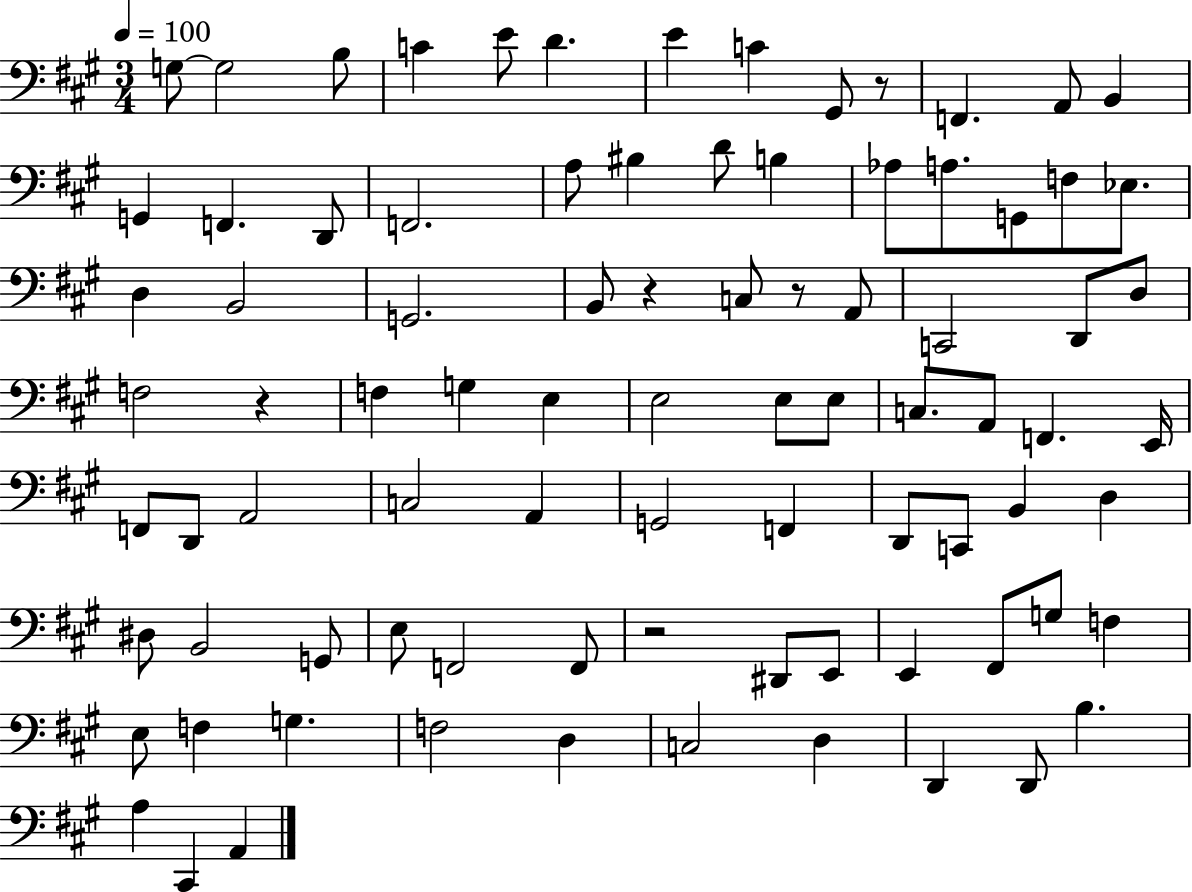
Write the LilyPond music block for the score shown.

{
  \clef bass
  \numericTimeSignature
  \time 3/4
  \key a \major
  \tempo 4 = 100
  g8~ g2 b8 | c'4 e'8 d'4. | e'4 c'4 gis,8 r8 | f,4. a,8 b,4 | \break g,4 f,4. d,8 | f,2. | a8 bis4 d'8 b4 | aes8 a8. g,8 f8 ees8. | \break d4 b,2 | g,2. | b,8 r4 c8 r8 a,8 | c,2 d,8 d8 | \break f2 r4 | f4 g4 e4 | e2 e8 e8 | c8. a,8 f,4. e,16 | \break f,8 d,8 a,2 | c2 a,4 | g,2 f,4 | d,8 c,8 b,4 d4 | \break dis8 b,2 g,8 | e8 f,2 f,8 | r2 dis,8 e,8 | e,4 fis,8 g8 f4 | \break e8 f4 g4. | f2 d4 | c2 d4 | d,4 d,8 b4. | \break a4 cis,4 a,4 | \bar "|."
}